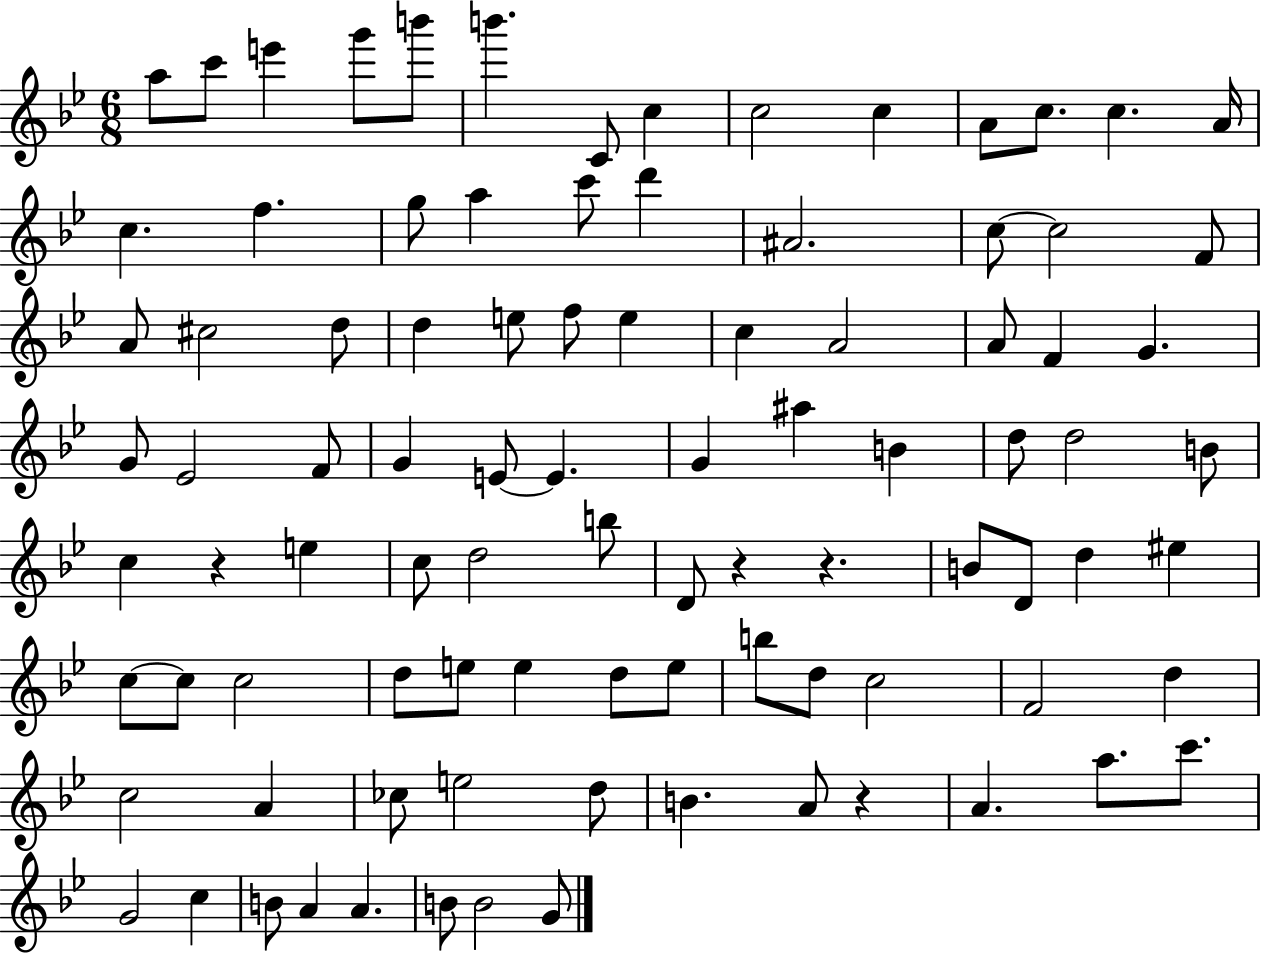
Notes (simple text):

A5/e C6/e E6/q G6/e B6/e B6/q. C4/e C5/q C5/h C5/q A4/e C5/e. C5/q. A4/s C5/q. F5/q. G5/e A5/q C6/e D6/q A#4/h. C5/e C5/h F4/e A4/e C#5/h D5/e D5/q E5/e F5/e E5/q C5/q A4/h A4/e F4/q G4/q. G4/e Eb4/h F4/e G4/q E4/e E4/q. G4/q A#5/q B4/q D5/e D5/h B4/e C5/q R/q E5/q C5/e D5/h B5/e D4/e R/q R/q. B4/e D4/e D5/q E#5/q C5/e C5/e C5/h D5/e E5/e E5/q D5/e E5/e B5/e D5/e C5/h F4/h D5/q C5/h A4/q Cb5/e E5/h D5/e B4/q. A4/e R/q A4/q. A5/e. C6/e. G4/h C5/q B4/e A4/q A4/q. B4/e B4/h G4/e